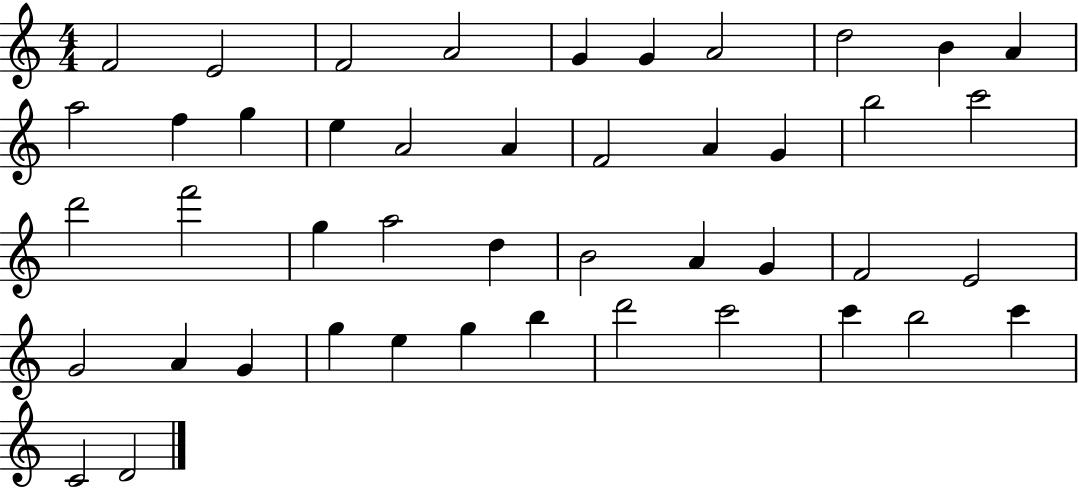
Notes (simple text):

F4/h E4/h F4/h A4/h G4/q G4/q A4/h D5/h B4/q A4/q A5/h F5/q G5/q E5/q A4/h A4/q F4/h A4/q G4/q B5/h C6/h D6/h F6/h G5/q A5/h D5/q B4/h A4/q G4/q F4/h E4/h G4/h A4/q G4/q G5/q E5/q G5/q B5/q D6/h C6/h C6/q B5/h C6/q C4/h D4/h